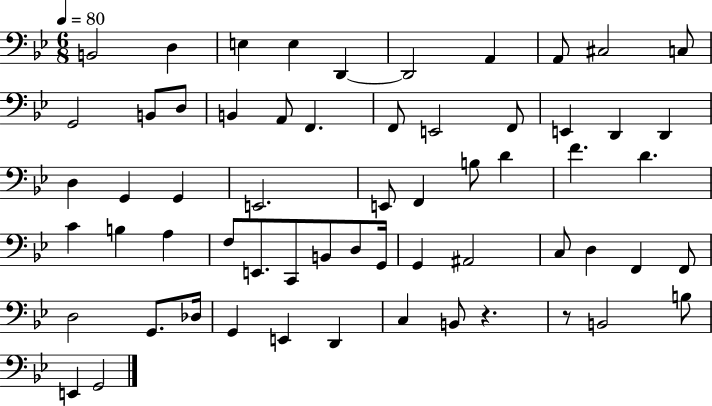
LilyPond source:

{
  \clef bass
  \numericTimeSignature
  \time 6/8
  \key bes \major
  \tempo 4 = 80
  b,2 d4 | e4 e4 d,4~ | d,2 a,4 | a,8 cis2 c8 | \break g,2 b,8 d8 | b,4 a,8 f,4. | f,8 e,2 f,8 | e,4 d,4 d,4 | \break d4 g,4 g,4 | e,2. | e,8 f,4 b8 d'4 | f'4. d'4. | \break c'4 b4 a4 | f8 e,8. c,8 b,8 d8 g,16 | g,4 ais,2 | c8 d4 f,4 f,8 | \break d2 g,8. des16 | g,4 e,4 d,4 | c4 b,8 r4. | r8 b,2 b8 | \break e,4 g,2 | \bar "|."
}